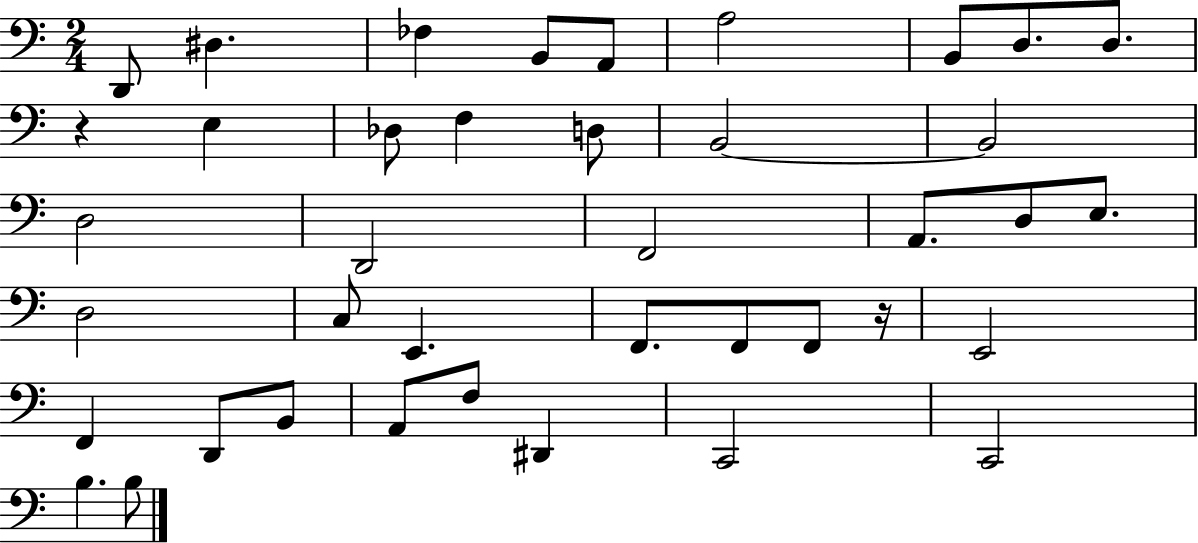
X:1
T:
M:2/4
L:1/8
K:C clef=bass
D,, ^D,3 | _F,2 B,, A,, | A,4 | B,, D,3/2 D,3/2 |
z2 E,2 | _D, F,2 =D, | B,,4- | B,,4 |
D,4 | D,,4 | F,,4 | A,,3/2 D, E,3/2 |
D,4 | C, E,,3 | F,,3/2 F,, F,, z/2 | E,,4 |
F,,2 D,, B,, | A,, F, ^D,,2 | C,,4 | C,,4 |
B,3 B, |]